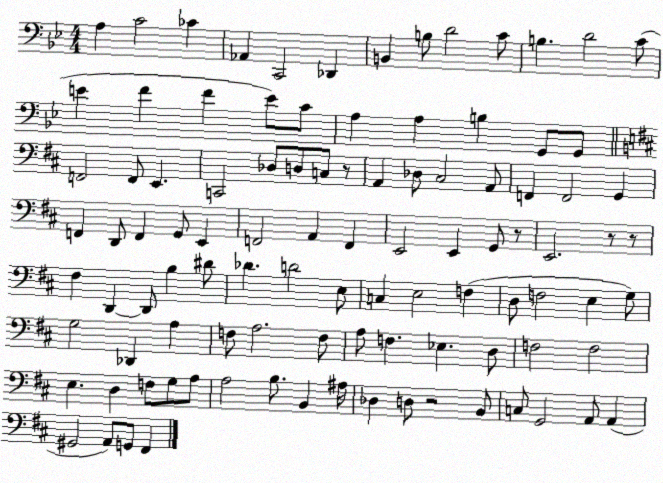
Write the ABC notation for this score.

X:1
T:
M:4/4
L:1/8
K:Bb clef=bass
A,2 C4 _C2 | _A,,2 C,,4 _D,,2 | =B,,2 =B, D4 C | =B,3 D4 (C |
=E2 F2 F2 =E) C | A,2 A,2 =B,2 G,, G,, ||
K:Bm clef=bass
=F,,4 =F,, E,,3 | =C,,4 _D, =D, =C, z | A,,2 _D, C,4 A,, | =F,,2 =F,,4 G,,2 |
=F,,2 D,, =F,,2 G,, E,,2 | =F,,4 A,,2 =F,,2 | E,,4 E,,2 G,, z | E,,6 z z |
F,2 D,,2- D,, B,2 ^D | _D3 =D4 E, | =C,2 E,4 (=F,2 | D, =F,4 E,2 G,) |
G,4 _D,,2 A,2 | =F, A,6 =F, | A, =F,3 _E,3 D, | =F,4 =F,4 |
E,3 D,2 =F, G, A, | A,4 B,3/2 B,,2 ^A,/2 | _D,2 =D, z4 B,, | =C, G,,4 A,, (A,,2 |
^G,,4 A,,) =G,, F,,2 |]